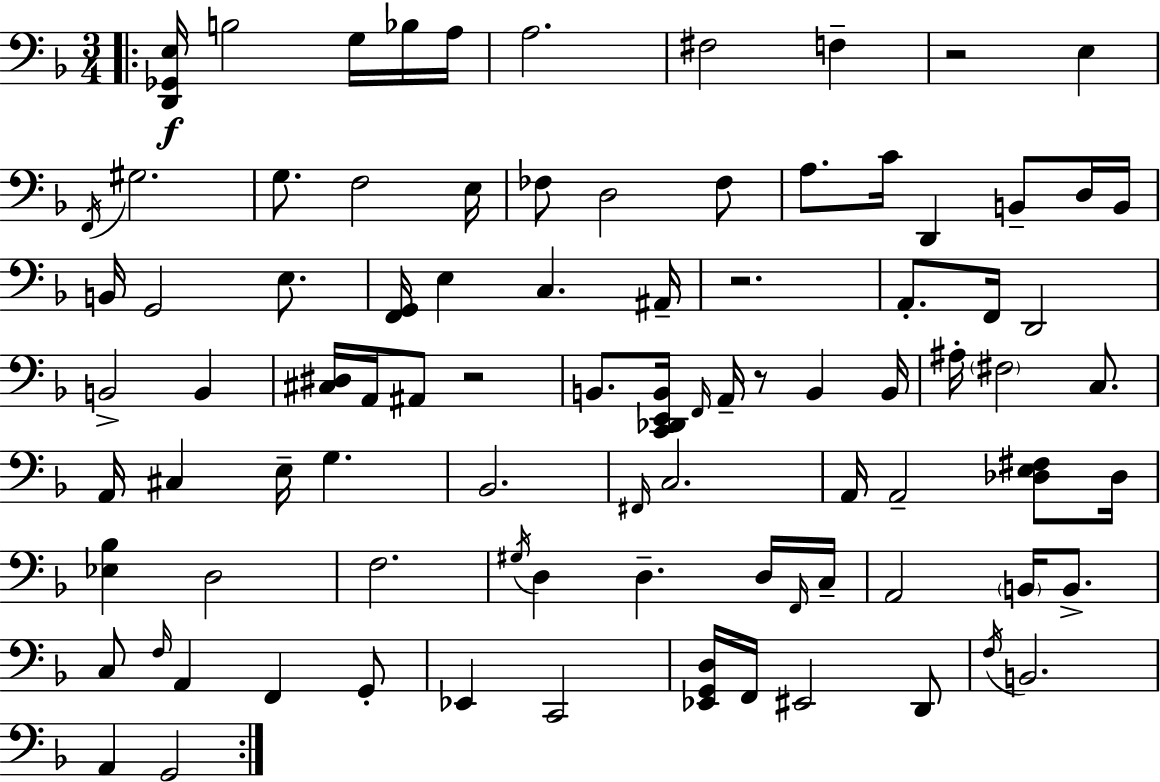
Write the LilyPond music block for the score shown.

{
  \clef bass
  \numericTimeSignature
  \time 3/4
  \key d \minor
  \repeat volta 2 { \bar ".|:" <d, ges, e>16\f b2 g16 bes16 a16 | a2. | fis2 f4-- | r2 e4 | \break \acciaccatura { f,16 } gis2. | g8. f2 e16 | fes8 d2 fes8 | a8. c'16 d,4 b,8-- d16 b,16 | \break b,16 g,2 e8. | <f, g,>16 e4 c4. ais,16-- | r2. | a,8.-. f,16 d,2 | \break b,2-> b,4 | <cis dis>16 a,16 ais,8 r2 | b,8. <c, des, e, b,>16 \grace { f,16 } a,16-- r8 b,4 b,16 | ais16-. \parenthesize fis2 c8. | \break a,16 cis4 e16-- g4. | bes,2. | \grace { fis,16 } c2. | a,16 a,2-- <des e fis>8 des16 | \break <ees bes>4 d2 | f2. | \acciaccatura { gis16 } d4 d4.-- d16 \grace { f,16 } c16-- | a,2 \parenthesize b,16 b,8.-> | \break c8 \grace { f16 } a,4 f,4 g,8-. | ees,4 c,2 | <ees, g, d>16 f,16 eis,2 d,8 | \acciaccatura { f16 } b,2. | \break a,4 g,2 | }
}